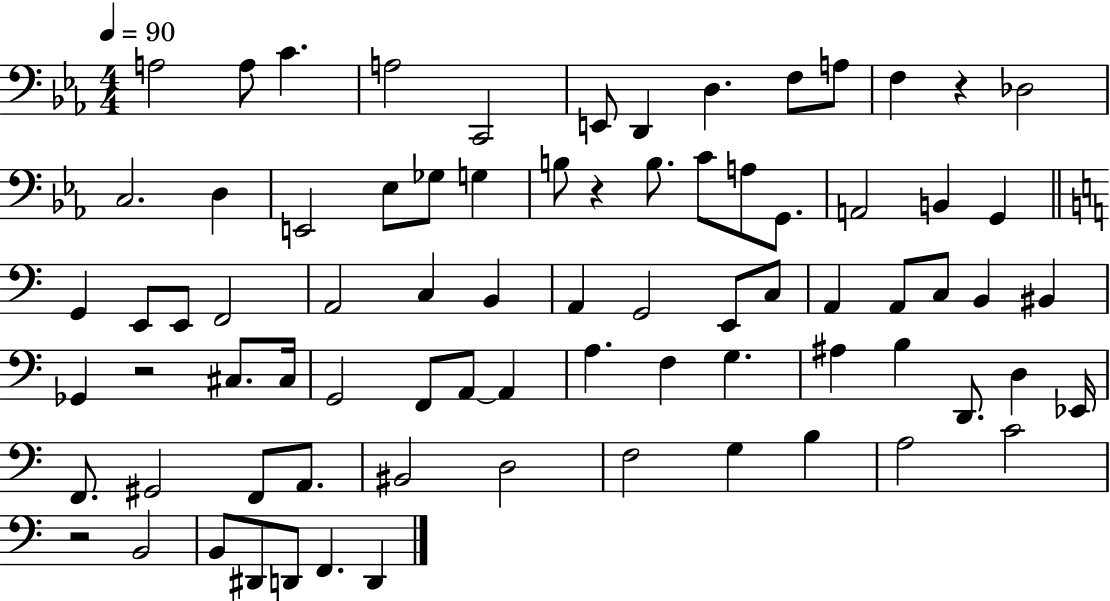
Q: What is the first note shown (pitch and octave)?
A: A3